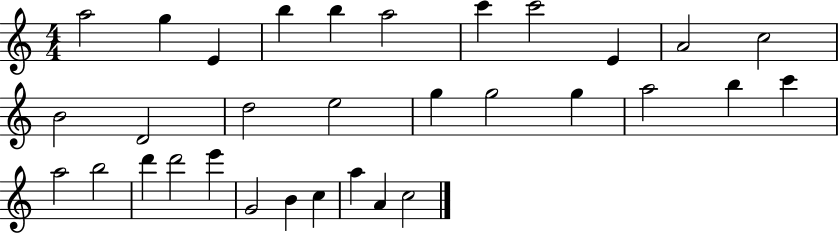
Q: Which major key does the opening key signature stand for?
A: C major